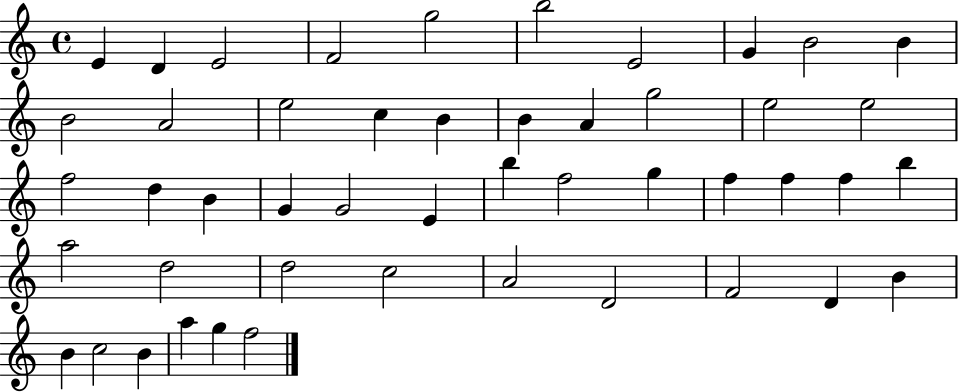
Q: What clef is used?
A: treble